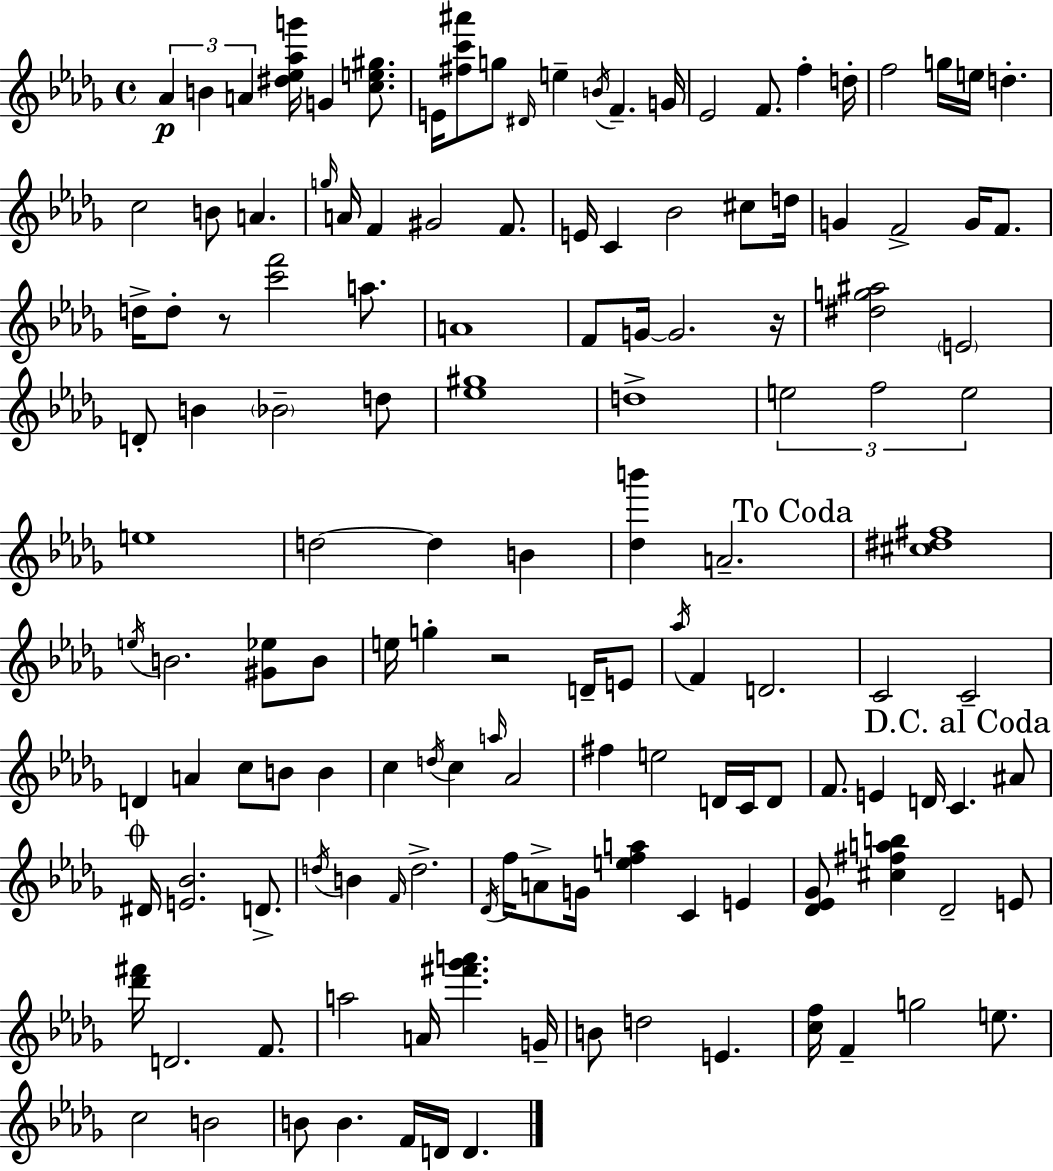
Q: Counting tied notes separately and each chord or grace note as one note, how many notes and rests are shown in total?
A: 140